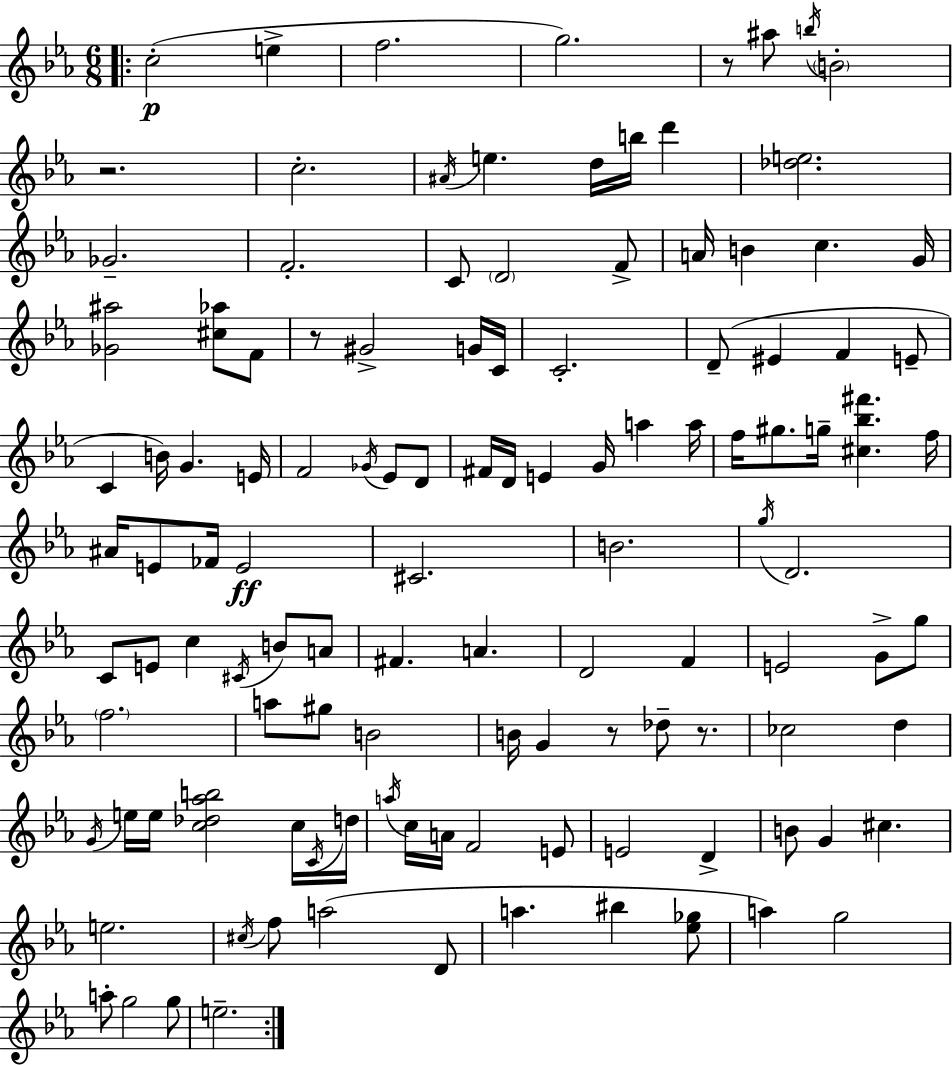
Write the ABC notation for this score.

X:1
T:
M:6/8
L:1/8
K:Eb
|: (!p!.c4 !accent!=e2 | f6 | g6) | z ^a {/=b/2} .=B4 |
z6 | .c6 | {/^A/2} =e3 d/2 =b/2 d'2 | [_d=e]6 |
!tenuto!_G6 | .F6 | C D4 !accent!F | =A/2 =B2 c3 G/2 |
[_G^a]4 [^c_a] F | z !accent!^G4 =G/2 C/2 | .C6 | (!tenuto!D ^E2 F2 !tenuto!=E |
C2 =B/2) G3 =E/2 | F4 {/_G/2} E D | ^F/2 D/2 =E2 G/2 =a2 =a/2 | f/2 ^g3/2 !tenuto!=g/2 [^cb^f']3 =f/2 |
^A/2 =E _F/2 !ff!=E4 | ^C6 | =B6 | {/g/2} D6 |
C =E c2 {/^C/2} =B =A | ^F3 =A3 | D4 F2 | =E4 !accent!G g |
f6 | =a ^g =B4 | =B/2 G2 z !tenuto!_d z3/2 | _c4 d2 |
{/G/2} =e/2 =e/2 [c_da=b]4 c/2 {/C/2} =d/2 | {/=a/2} c/2 =A/2 F4 =E | =E4 !accent!D2 | =B G2 ^c3 |
=e6 | {/^c/2} f (=a4 D | =a3 ^b2 [e_g] | =a2) g4 |
.=a g4 g | !tenuto!=e6 :|